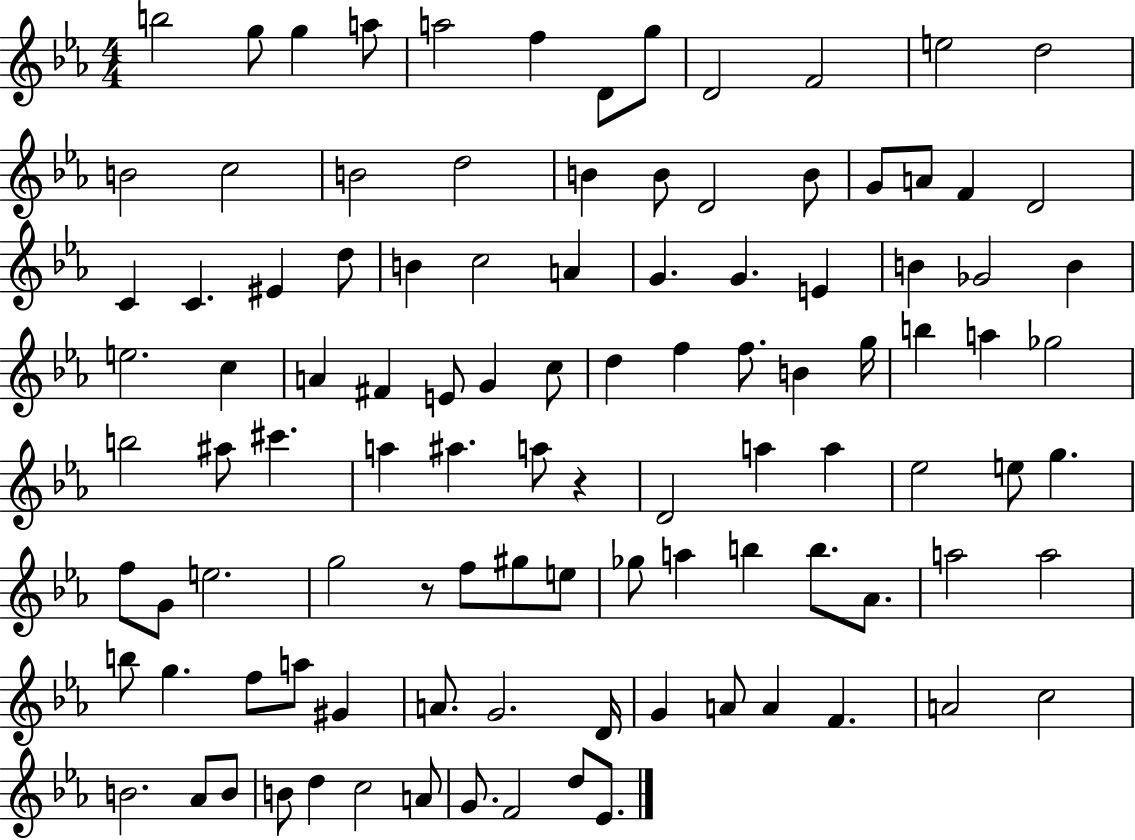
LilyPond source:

{
  \clef treble
  \numericTimeSignature
  \time 4/4
  \key ees \major
  b''2 g''8 g''4 a''8 | a''2 f''4 d'8 g''8 | d'2 f'2 | e''2 d''2 | \break b'2 c''2 | b'2 d''2 | b'4 b'8 d'2 b'8 | g'8 a'8 f'4 d'2 | \break c'4 c'4. eis'4 d''8 | b'4 c''2 a'4 | g'4. g'4. e'4 | b'4 ges'2 b'4 | \break e''2. c''4 | a'4 fis'4 e'8 g'4 c''8 | d''4 f''4 f''8. b'4 g''16 | b''4 a''4 ges''2 | \break b''2 ais''8 cis'''4. | a''4 ais''4. a''8 r4 | d'2 a''4 a''4 | ees''2 e''8 g''4. | \break f''8 g'8 e''2. | g''2 r8 f''8 gis''8 e''8 | ges''8 a''4 b''4 b''8. aes'8. | a''2 a''2 | \break b''8 g''4. f''8 a''8 gis'4 | a'8. g'2. d'16 | g'4 a'8 a'4 f'4. | a'2 c''2 | \break b'2. aes'8 b'8 | b'8 d''4 c''2 a'8 | g'8. f'2 d''8 ees'8. | \bar "|."
}